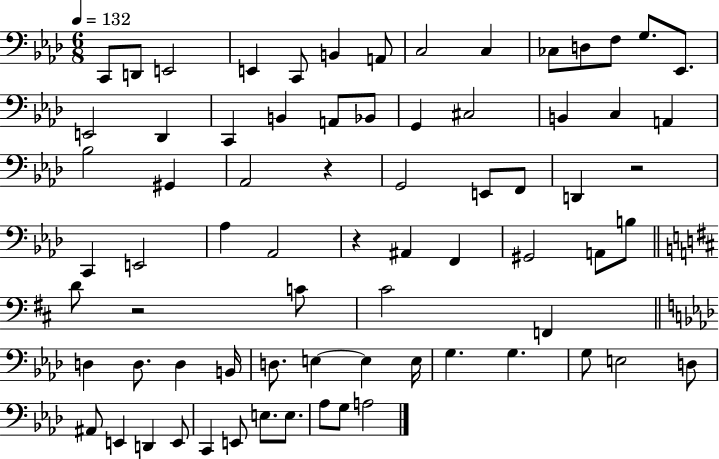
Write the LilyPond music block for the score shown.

{
  \clef bass
  \numericTimeSignature
  \time 6/8
  \key aes \major
  \tempo 4 = 132
  c,8 d,8 e,2 | e,4 c,8 b,4 a,8 | c2 c4 | ces8 d8 f8 g8. ees,8. | \break e,2 des,4 | c,4 b,4 a,8 bes,8 | g,4 cis2 | b,4 c4 a,4 | \break bes2 gis,4 | aes,2 r4 | g,2 e,8 f,8 | d,4 r2 | \break c,4 e,2 | aes4 aes,2 | r4 ais,4 f,4 | gis,2 a,8 b8 | \break \bar "||" \break \key b \minor d'8 r2 c'8 | cis'2 f,4 | \bar "||" \break \key f \minor d4 d8. d4 b,16 | d8. e4~ e4 e16 | g4. g4. | g8 e2 d8 | \break ais,8 e,4 d,4 e,8 | c,4 e,8 e8. e8. | aes8 g8 a2 | \bar "|."
}